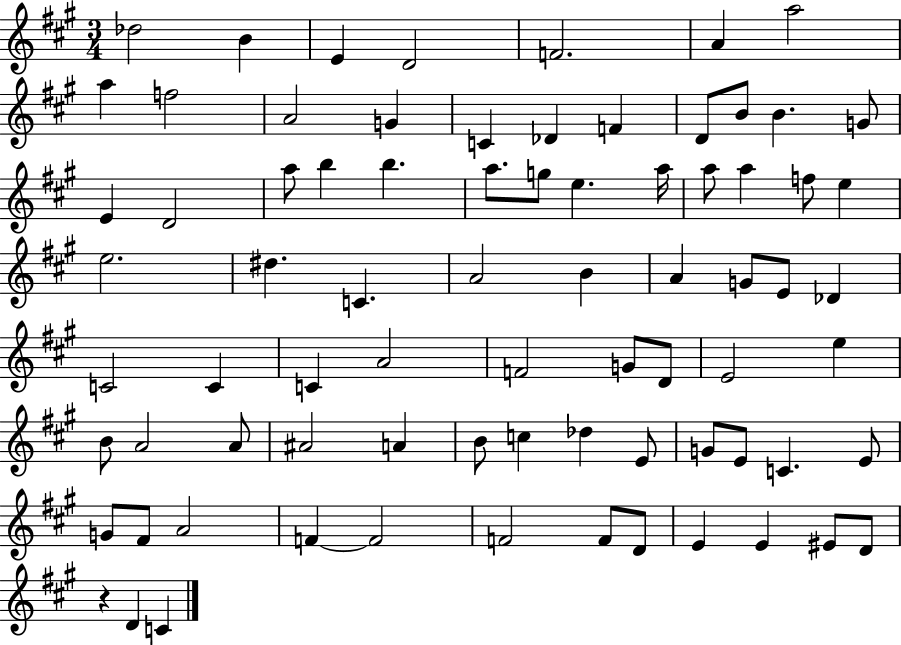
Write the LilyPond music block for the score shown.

{
  \clef treble
  \numericTimeSignature
  \time 3/4
  \key a \major
  des''2 b'4 | e'4 d'2 | f'2. | a'4 a''2 | \break a''4 f''2 | a'2 g'4 | c'4 des'4 f'4 | d'8 b'8 b'4. g'8 | \break e'4 d'2 | a''8 b''4 b''4. | a''8. g''8 e''4. a''16 | a''8 a''4 f''8 e''4 | \break e''2. | dis''4. c'4. | a'2 b'4 | a'4 g'8 e'8 des'4 | \break c'2 c'4 | c'4 a'2 | f'2 g'8 d'8 | e'2 e''4 | \break b'8 a'2 a'8 | ais'2 a'4 | b'8 c''4 des''4 e'8 | g'8 e'8 c'4. e'8 | \break g'8 fis'8 a'2 | f'4~ f'2 | f'2 f'8 d'8 | e'4 e'4 eis'8 d'8 | \break r4 d'4 c'4 | \bar "|."
}